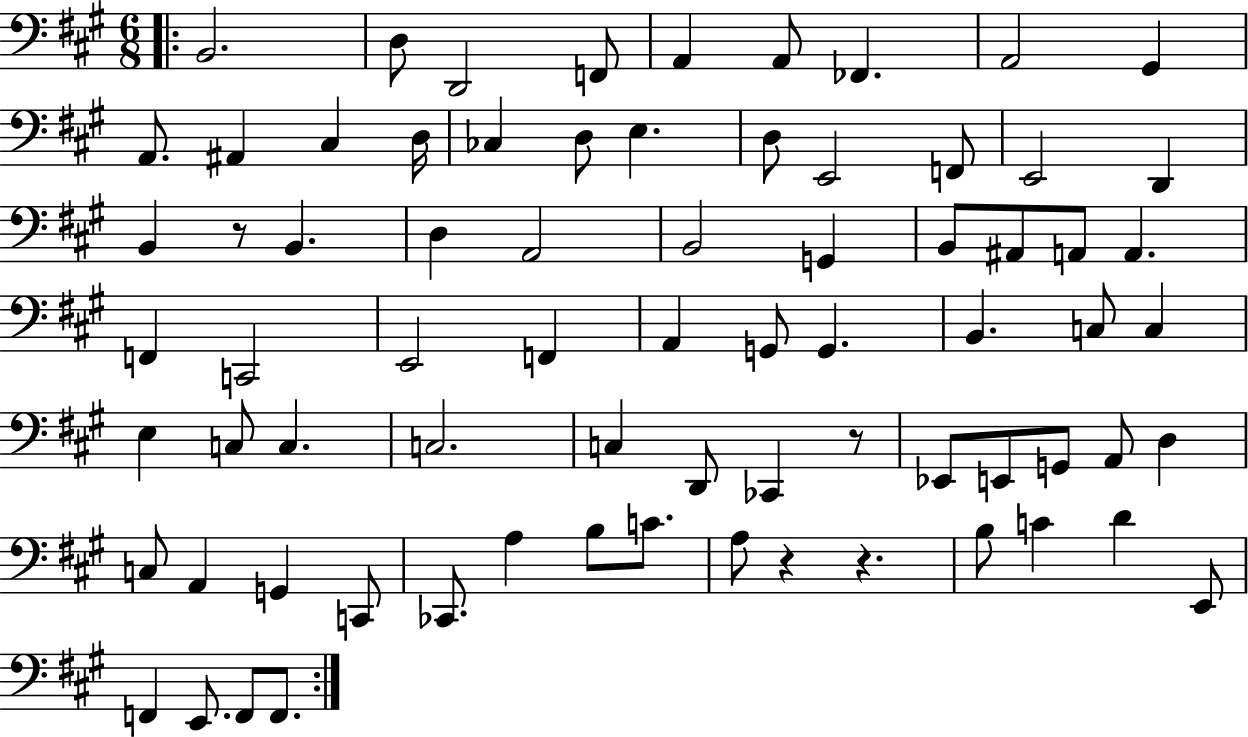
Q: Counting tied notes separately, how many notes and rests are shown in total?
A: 74